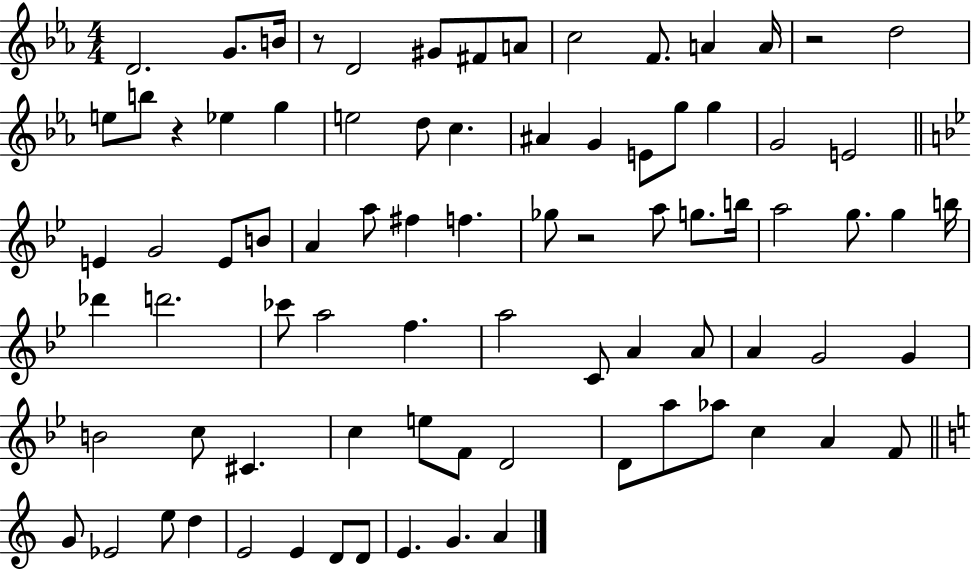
D4/h. G4/e. B4/s R/e D4/h G#4/e F#4/e A4/e C5/h F4/e. A4/q A4/s R/h D5/h E5/e B5/e R/q Eb5/q G5/q E5/h D5/e C5/q. A#4/q G4/q E4/e G5/e G5/q G4/h E4/h E4/q G4/h E4/e B4/e A4/q A5/e F#5/q F5/q. Gb5/e R/h A5/e G5/e. B5/s A5/h G5/e. G5/q B5/s Db6/q D6/h. Cb6/e A5/h F5/q. A5/h C4/e A4/q A4/e A4/q G4/h G4/q B4/h C5/e C#4/q. C5/q E5/e F4/e D4/h D4/e A5/e Ab5/e C5/q A4/q F4/e G4/e Eb4/h E5/e D5/q E4/h E4/q D4/e D4/e E4/q. G4/q. A4/q